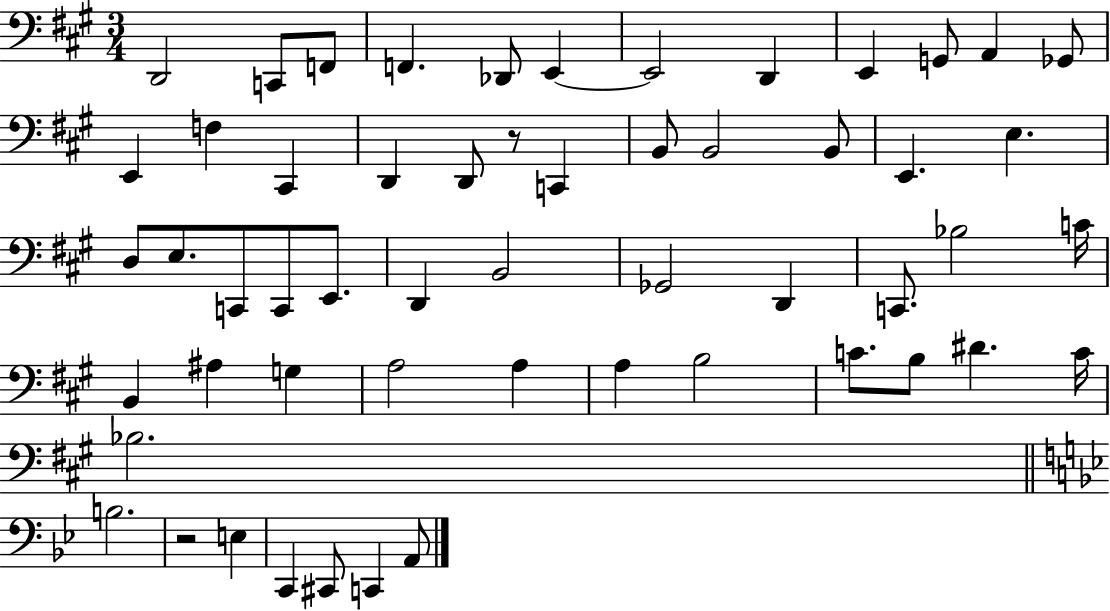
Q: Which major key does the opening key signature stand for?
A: A major